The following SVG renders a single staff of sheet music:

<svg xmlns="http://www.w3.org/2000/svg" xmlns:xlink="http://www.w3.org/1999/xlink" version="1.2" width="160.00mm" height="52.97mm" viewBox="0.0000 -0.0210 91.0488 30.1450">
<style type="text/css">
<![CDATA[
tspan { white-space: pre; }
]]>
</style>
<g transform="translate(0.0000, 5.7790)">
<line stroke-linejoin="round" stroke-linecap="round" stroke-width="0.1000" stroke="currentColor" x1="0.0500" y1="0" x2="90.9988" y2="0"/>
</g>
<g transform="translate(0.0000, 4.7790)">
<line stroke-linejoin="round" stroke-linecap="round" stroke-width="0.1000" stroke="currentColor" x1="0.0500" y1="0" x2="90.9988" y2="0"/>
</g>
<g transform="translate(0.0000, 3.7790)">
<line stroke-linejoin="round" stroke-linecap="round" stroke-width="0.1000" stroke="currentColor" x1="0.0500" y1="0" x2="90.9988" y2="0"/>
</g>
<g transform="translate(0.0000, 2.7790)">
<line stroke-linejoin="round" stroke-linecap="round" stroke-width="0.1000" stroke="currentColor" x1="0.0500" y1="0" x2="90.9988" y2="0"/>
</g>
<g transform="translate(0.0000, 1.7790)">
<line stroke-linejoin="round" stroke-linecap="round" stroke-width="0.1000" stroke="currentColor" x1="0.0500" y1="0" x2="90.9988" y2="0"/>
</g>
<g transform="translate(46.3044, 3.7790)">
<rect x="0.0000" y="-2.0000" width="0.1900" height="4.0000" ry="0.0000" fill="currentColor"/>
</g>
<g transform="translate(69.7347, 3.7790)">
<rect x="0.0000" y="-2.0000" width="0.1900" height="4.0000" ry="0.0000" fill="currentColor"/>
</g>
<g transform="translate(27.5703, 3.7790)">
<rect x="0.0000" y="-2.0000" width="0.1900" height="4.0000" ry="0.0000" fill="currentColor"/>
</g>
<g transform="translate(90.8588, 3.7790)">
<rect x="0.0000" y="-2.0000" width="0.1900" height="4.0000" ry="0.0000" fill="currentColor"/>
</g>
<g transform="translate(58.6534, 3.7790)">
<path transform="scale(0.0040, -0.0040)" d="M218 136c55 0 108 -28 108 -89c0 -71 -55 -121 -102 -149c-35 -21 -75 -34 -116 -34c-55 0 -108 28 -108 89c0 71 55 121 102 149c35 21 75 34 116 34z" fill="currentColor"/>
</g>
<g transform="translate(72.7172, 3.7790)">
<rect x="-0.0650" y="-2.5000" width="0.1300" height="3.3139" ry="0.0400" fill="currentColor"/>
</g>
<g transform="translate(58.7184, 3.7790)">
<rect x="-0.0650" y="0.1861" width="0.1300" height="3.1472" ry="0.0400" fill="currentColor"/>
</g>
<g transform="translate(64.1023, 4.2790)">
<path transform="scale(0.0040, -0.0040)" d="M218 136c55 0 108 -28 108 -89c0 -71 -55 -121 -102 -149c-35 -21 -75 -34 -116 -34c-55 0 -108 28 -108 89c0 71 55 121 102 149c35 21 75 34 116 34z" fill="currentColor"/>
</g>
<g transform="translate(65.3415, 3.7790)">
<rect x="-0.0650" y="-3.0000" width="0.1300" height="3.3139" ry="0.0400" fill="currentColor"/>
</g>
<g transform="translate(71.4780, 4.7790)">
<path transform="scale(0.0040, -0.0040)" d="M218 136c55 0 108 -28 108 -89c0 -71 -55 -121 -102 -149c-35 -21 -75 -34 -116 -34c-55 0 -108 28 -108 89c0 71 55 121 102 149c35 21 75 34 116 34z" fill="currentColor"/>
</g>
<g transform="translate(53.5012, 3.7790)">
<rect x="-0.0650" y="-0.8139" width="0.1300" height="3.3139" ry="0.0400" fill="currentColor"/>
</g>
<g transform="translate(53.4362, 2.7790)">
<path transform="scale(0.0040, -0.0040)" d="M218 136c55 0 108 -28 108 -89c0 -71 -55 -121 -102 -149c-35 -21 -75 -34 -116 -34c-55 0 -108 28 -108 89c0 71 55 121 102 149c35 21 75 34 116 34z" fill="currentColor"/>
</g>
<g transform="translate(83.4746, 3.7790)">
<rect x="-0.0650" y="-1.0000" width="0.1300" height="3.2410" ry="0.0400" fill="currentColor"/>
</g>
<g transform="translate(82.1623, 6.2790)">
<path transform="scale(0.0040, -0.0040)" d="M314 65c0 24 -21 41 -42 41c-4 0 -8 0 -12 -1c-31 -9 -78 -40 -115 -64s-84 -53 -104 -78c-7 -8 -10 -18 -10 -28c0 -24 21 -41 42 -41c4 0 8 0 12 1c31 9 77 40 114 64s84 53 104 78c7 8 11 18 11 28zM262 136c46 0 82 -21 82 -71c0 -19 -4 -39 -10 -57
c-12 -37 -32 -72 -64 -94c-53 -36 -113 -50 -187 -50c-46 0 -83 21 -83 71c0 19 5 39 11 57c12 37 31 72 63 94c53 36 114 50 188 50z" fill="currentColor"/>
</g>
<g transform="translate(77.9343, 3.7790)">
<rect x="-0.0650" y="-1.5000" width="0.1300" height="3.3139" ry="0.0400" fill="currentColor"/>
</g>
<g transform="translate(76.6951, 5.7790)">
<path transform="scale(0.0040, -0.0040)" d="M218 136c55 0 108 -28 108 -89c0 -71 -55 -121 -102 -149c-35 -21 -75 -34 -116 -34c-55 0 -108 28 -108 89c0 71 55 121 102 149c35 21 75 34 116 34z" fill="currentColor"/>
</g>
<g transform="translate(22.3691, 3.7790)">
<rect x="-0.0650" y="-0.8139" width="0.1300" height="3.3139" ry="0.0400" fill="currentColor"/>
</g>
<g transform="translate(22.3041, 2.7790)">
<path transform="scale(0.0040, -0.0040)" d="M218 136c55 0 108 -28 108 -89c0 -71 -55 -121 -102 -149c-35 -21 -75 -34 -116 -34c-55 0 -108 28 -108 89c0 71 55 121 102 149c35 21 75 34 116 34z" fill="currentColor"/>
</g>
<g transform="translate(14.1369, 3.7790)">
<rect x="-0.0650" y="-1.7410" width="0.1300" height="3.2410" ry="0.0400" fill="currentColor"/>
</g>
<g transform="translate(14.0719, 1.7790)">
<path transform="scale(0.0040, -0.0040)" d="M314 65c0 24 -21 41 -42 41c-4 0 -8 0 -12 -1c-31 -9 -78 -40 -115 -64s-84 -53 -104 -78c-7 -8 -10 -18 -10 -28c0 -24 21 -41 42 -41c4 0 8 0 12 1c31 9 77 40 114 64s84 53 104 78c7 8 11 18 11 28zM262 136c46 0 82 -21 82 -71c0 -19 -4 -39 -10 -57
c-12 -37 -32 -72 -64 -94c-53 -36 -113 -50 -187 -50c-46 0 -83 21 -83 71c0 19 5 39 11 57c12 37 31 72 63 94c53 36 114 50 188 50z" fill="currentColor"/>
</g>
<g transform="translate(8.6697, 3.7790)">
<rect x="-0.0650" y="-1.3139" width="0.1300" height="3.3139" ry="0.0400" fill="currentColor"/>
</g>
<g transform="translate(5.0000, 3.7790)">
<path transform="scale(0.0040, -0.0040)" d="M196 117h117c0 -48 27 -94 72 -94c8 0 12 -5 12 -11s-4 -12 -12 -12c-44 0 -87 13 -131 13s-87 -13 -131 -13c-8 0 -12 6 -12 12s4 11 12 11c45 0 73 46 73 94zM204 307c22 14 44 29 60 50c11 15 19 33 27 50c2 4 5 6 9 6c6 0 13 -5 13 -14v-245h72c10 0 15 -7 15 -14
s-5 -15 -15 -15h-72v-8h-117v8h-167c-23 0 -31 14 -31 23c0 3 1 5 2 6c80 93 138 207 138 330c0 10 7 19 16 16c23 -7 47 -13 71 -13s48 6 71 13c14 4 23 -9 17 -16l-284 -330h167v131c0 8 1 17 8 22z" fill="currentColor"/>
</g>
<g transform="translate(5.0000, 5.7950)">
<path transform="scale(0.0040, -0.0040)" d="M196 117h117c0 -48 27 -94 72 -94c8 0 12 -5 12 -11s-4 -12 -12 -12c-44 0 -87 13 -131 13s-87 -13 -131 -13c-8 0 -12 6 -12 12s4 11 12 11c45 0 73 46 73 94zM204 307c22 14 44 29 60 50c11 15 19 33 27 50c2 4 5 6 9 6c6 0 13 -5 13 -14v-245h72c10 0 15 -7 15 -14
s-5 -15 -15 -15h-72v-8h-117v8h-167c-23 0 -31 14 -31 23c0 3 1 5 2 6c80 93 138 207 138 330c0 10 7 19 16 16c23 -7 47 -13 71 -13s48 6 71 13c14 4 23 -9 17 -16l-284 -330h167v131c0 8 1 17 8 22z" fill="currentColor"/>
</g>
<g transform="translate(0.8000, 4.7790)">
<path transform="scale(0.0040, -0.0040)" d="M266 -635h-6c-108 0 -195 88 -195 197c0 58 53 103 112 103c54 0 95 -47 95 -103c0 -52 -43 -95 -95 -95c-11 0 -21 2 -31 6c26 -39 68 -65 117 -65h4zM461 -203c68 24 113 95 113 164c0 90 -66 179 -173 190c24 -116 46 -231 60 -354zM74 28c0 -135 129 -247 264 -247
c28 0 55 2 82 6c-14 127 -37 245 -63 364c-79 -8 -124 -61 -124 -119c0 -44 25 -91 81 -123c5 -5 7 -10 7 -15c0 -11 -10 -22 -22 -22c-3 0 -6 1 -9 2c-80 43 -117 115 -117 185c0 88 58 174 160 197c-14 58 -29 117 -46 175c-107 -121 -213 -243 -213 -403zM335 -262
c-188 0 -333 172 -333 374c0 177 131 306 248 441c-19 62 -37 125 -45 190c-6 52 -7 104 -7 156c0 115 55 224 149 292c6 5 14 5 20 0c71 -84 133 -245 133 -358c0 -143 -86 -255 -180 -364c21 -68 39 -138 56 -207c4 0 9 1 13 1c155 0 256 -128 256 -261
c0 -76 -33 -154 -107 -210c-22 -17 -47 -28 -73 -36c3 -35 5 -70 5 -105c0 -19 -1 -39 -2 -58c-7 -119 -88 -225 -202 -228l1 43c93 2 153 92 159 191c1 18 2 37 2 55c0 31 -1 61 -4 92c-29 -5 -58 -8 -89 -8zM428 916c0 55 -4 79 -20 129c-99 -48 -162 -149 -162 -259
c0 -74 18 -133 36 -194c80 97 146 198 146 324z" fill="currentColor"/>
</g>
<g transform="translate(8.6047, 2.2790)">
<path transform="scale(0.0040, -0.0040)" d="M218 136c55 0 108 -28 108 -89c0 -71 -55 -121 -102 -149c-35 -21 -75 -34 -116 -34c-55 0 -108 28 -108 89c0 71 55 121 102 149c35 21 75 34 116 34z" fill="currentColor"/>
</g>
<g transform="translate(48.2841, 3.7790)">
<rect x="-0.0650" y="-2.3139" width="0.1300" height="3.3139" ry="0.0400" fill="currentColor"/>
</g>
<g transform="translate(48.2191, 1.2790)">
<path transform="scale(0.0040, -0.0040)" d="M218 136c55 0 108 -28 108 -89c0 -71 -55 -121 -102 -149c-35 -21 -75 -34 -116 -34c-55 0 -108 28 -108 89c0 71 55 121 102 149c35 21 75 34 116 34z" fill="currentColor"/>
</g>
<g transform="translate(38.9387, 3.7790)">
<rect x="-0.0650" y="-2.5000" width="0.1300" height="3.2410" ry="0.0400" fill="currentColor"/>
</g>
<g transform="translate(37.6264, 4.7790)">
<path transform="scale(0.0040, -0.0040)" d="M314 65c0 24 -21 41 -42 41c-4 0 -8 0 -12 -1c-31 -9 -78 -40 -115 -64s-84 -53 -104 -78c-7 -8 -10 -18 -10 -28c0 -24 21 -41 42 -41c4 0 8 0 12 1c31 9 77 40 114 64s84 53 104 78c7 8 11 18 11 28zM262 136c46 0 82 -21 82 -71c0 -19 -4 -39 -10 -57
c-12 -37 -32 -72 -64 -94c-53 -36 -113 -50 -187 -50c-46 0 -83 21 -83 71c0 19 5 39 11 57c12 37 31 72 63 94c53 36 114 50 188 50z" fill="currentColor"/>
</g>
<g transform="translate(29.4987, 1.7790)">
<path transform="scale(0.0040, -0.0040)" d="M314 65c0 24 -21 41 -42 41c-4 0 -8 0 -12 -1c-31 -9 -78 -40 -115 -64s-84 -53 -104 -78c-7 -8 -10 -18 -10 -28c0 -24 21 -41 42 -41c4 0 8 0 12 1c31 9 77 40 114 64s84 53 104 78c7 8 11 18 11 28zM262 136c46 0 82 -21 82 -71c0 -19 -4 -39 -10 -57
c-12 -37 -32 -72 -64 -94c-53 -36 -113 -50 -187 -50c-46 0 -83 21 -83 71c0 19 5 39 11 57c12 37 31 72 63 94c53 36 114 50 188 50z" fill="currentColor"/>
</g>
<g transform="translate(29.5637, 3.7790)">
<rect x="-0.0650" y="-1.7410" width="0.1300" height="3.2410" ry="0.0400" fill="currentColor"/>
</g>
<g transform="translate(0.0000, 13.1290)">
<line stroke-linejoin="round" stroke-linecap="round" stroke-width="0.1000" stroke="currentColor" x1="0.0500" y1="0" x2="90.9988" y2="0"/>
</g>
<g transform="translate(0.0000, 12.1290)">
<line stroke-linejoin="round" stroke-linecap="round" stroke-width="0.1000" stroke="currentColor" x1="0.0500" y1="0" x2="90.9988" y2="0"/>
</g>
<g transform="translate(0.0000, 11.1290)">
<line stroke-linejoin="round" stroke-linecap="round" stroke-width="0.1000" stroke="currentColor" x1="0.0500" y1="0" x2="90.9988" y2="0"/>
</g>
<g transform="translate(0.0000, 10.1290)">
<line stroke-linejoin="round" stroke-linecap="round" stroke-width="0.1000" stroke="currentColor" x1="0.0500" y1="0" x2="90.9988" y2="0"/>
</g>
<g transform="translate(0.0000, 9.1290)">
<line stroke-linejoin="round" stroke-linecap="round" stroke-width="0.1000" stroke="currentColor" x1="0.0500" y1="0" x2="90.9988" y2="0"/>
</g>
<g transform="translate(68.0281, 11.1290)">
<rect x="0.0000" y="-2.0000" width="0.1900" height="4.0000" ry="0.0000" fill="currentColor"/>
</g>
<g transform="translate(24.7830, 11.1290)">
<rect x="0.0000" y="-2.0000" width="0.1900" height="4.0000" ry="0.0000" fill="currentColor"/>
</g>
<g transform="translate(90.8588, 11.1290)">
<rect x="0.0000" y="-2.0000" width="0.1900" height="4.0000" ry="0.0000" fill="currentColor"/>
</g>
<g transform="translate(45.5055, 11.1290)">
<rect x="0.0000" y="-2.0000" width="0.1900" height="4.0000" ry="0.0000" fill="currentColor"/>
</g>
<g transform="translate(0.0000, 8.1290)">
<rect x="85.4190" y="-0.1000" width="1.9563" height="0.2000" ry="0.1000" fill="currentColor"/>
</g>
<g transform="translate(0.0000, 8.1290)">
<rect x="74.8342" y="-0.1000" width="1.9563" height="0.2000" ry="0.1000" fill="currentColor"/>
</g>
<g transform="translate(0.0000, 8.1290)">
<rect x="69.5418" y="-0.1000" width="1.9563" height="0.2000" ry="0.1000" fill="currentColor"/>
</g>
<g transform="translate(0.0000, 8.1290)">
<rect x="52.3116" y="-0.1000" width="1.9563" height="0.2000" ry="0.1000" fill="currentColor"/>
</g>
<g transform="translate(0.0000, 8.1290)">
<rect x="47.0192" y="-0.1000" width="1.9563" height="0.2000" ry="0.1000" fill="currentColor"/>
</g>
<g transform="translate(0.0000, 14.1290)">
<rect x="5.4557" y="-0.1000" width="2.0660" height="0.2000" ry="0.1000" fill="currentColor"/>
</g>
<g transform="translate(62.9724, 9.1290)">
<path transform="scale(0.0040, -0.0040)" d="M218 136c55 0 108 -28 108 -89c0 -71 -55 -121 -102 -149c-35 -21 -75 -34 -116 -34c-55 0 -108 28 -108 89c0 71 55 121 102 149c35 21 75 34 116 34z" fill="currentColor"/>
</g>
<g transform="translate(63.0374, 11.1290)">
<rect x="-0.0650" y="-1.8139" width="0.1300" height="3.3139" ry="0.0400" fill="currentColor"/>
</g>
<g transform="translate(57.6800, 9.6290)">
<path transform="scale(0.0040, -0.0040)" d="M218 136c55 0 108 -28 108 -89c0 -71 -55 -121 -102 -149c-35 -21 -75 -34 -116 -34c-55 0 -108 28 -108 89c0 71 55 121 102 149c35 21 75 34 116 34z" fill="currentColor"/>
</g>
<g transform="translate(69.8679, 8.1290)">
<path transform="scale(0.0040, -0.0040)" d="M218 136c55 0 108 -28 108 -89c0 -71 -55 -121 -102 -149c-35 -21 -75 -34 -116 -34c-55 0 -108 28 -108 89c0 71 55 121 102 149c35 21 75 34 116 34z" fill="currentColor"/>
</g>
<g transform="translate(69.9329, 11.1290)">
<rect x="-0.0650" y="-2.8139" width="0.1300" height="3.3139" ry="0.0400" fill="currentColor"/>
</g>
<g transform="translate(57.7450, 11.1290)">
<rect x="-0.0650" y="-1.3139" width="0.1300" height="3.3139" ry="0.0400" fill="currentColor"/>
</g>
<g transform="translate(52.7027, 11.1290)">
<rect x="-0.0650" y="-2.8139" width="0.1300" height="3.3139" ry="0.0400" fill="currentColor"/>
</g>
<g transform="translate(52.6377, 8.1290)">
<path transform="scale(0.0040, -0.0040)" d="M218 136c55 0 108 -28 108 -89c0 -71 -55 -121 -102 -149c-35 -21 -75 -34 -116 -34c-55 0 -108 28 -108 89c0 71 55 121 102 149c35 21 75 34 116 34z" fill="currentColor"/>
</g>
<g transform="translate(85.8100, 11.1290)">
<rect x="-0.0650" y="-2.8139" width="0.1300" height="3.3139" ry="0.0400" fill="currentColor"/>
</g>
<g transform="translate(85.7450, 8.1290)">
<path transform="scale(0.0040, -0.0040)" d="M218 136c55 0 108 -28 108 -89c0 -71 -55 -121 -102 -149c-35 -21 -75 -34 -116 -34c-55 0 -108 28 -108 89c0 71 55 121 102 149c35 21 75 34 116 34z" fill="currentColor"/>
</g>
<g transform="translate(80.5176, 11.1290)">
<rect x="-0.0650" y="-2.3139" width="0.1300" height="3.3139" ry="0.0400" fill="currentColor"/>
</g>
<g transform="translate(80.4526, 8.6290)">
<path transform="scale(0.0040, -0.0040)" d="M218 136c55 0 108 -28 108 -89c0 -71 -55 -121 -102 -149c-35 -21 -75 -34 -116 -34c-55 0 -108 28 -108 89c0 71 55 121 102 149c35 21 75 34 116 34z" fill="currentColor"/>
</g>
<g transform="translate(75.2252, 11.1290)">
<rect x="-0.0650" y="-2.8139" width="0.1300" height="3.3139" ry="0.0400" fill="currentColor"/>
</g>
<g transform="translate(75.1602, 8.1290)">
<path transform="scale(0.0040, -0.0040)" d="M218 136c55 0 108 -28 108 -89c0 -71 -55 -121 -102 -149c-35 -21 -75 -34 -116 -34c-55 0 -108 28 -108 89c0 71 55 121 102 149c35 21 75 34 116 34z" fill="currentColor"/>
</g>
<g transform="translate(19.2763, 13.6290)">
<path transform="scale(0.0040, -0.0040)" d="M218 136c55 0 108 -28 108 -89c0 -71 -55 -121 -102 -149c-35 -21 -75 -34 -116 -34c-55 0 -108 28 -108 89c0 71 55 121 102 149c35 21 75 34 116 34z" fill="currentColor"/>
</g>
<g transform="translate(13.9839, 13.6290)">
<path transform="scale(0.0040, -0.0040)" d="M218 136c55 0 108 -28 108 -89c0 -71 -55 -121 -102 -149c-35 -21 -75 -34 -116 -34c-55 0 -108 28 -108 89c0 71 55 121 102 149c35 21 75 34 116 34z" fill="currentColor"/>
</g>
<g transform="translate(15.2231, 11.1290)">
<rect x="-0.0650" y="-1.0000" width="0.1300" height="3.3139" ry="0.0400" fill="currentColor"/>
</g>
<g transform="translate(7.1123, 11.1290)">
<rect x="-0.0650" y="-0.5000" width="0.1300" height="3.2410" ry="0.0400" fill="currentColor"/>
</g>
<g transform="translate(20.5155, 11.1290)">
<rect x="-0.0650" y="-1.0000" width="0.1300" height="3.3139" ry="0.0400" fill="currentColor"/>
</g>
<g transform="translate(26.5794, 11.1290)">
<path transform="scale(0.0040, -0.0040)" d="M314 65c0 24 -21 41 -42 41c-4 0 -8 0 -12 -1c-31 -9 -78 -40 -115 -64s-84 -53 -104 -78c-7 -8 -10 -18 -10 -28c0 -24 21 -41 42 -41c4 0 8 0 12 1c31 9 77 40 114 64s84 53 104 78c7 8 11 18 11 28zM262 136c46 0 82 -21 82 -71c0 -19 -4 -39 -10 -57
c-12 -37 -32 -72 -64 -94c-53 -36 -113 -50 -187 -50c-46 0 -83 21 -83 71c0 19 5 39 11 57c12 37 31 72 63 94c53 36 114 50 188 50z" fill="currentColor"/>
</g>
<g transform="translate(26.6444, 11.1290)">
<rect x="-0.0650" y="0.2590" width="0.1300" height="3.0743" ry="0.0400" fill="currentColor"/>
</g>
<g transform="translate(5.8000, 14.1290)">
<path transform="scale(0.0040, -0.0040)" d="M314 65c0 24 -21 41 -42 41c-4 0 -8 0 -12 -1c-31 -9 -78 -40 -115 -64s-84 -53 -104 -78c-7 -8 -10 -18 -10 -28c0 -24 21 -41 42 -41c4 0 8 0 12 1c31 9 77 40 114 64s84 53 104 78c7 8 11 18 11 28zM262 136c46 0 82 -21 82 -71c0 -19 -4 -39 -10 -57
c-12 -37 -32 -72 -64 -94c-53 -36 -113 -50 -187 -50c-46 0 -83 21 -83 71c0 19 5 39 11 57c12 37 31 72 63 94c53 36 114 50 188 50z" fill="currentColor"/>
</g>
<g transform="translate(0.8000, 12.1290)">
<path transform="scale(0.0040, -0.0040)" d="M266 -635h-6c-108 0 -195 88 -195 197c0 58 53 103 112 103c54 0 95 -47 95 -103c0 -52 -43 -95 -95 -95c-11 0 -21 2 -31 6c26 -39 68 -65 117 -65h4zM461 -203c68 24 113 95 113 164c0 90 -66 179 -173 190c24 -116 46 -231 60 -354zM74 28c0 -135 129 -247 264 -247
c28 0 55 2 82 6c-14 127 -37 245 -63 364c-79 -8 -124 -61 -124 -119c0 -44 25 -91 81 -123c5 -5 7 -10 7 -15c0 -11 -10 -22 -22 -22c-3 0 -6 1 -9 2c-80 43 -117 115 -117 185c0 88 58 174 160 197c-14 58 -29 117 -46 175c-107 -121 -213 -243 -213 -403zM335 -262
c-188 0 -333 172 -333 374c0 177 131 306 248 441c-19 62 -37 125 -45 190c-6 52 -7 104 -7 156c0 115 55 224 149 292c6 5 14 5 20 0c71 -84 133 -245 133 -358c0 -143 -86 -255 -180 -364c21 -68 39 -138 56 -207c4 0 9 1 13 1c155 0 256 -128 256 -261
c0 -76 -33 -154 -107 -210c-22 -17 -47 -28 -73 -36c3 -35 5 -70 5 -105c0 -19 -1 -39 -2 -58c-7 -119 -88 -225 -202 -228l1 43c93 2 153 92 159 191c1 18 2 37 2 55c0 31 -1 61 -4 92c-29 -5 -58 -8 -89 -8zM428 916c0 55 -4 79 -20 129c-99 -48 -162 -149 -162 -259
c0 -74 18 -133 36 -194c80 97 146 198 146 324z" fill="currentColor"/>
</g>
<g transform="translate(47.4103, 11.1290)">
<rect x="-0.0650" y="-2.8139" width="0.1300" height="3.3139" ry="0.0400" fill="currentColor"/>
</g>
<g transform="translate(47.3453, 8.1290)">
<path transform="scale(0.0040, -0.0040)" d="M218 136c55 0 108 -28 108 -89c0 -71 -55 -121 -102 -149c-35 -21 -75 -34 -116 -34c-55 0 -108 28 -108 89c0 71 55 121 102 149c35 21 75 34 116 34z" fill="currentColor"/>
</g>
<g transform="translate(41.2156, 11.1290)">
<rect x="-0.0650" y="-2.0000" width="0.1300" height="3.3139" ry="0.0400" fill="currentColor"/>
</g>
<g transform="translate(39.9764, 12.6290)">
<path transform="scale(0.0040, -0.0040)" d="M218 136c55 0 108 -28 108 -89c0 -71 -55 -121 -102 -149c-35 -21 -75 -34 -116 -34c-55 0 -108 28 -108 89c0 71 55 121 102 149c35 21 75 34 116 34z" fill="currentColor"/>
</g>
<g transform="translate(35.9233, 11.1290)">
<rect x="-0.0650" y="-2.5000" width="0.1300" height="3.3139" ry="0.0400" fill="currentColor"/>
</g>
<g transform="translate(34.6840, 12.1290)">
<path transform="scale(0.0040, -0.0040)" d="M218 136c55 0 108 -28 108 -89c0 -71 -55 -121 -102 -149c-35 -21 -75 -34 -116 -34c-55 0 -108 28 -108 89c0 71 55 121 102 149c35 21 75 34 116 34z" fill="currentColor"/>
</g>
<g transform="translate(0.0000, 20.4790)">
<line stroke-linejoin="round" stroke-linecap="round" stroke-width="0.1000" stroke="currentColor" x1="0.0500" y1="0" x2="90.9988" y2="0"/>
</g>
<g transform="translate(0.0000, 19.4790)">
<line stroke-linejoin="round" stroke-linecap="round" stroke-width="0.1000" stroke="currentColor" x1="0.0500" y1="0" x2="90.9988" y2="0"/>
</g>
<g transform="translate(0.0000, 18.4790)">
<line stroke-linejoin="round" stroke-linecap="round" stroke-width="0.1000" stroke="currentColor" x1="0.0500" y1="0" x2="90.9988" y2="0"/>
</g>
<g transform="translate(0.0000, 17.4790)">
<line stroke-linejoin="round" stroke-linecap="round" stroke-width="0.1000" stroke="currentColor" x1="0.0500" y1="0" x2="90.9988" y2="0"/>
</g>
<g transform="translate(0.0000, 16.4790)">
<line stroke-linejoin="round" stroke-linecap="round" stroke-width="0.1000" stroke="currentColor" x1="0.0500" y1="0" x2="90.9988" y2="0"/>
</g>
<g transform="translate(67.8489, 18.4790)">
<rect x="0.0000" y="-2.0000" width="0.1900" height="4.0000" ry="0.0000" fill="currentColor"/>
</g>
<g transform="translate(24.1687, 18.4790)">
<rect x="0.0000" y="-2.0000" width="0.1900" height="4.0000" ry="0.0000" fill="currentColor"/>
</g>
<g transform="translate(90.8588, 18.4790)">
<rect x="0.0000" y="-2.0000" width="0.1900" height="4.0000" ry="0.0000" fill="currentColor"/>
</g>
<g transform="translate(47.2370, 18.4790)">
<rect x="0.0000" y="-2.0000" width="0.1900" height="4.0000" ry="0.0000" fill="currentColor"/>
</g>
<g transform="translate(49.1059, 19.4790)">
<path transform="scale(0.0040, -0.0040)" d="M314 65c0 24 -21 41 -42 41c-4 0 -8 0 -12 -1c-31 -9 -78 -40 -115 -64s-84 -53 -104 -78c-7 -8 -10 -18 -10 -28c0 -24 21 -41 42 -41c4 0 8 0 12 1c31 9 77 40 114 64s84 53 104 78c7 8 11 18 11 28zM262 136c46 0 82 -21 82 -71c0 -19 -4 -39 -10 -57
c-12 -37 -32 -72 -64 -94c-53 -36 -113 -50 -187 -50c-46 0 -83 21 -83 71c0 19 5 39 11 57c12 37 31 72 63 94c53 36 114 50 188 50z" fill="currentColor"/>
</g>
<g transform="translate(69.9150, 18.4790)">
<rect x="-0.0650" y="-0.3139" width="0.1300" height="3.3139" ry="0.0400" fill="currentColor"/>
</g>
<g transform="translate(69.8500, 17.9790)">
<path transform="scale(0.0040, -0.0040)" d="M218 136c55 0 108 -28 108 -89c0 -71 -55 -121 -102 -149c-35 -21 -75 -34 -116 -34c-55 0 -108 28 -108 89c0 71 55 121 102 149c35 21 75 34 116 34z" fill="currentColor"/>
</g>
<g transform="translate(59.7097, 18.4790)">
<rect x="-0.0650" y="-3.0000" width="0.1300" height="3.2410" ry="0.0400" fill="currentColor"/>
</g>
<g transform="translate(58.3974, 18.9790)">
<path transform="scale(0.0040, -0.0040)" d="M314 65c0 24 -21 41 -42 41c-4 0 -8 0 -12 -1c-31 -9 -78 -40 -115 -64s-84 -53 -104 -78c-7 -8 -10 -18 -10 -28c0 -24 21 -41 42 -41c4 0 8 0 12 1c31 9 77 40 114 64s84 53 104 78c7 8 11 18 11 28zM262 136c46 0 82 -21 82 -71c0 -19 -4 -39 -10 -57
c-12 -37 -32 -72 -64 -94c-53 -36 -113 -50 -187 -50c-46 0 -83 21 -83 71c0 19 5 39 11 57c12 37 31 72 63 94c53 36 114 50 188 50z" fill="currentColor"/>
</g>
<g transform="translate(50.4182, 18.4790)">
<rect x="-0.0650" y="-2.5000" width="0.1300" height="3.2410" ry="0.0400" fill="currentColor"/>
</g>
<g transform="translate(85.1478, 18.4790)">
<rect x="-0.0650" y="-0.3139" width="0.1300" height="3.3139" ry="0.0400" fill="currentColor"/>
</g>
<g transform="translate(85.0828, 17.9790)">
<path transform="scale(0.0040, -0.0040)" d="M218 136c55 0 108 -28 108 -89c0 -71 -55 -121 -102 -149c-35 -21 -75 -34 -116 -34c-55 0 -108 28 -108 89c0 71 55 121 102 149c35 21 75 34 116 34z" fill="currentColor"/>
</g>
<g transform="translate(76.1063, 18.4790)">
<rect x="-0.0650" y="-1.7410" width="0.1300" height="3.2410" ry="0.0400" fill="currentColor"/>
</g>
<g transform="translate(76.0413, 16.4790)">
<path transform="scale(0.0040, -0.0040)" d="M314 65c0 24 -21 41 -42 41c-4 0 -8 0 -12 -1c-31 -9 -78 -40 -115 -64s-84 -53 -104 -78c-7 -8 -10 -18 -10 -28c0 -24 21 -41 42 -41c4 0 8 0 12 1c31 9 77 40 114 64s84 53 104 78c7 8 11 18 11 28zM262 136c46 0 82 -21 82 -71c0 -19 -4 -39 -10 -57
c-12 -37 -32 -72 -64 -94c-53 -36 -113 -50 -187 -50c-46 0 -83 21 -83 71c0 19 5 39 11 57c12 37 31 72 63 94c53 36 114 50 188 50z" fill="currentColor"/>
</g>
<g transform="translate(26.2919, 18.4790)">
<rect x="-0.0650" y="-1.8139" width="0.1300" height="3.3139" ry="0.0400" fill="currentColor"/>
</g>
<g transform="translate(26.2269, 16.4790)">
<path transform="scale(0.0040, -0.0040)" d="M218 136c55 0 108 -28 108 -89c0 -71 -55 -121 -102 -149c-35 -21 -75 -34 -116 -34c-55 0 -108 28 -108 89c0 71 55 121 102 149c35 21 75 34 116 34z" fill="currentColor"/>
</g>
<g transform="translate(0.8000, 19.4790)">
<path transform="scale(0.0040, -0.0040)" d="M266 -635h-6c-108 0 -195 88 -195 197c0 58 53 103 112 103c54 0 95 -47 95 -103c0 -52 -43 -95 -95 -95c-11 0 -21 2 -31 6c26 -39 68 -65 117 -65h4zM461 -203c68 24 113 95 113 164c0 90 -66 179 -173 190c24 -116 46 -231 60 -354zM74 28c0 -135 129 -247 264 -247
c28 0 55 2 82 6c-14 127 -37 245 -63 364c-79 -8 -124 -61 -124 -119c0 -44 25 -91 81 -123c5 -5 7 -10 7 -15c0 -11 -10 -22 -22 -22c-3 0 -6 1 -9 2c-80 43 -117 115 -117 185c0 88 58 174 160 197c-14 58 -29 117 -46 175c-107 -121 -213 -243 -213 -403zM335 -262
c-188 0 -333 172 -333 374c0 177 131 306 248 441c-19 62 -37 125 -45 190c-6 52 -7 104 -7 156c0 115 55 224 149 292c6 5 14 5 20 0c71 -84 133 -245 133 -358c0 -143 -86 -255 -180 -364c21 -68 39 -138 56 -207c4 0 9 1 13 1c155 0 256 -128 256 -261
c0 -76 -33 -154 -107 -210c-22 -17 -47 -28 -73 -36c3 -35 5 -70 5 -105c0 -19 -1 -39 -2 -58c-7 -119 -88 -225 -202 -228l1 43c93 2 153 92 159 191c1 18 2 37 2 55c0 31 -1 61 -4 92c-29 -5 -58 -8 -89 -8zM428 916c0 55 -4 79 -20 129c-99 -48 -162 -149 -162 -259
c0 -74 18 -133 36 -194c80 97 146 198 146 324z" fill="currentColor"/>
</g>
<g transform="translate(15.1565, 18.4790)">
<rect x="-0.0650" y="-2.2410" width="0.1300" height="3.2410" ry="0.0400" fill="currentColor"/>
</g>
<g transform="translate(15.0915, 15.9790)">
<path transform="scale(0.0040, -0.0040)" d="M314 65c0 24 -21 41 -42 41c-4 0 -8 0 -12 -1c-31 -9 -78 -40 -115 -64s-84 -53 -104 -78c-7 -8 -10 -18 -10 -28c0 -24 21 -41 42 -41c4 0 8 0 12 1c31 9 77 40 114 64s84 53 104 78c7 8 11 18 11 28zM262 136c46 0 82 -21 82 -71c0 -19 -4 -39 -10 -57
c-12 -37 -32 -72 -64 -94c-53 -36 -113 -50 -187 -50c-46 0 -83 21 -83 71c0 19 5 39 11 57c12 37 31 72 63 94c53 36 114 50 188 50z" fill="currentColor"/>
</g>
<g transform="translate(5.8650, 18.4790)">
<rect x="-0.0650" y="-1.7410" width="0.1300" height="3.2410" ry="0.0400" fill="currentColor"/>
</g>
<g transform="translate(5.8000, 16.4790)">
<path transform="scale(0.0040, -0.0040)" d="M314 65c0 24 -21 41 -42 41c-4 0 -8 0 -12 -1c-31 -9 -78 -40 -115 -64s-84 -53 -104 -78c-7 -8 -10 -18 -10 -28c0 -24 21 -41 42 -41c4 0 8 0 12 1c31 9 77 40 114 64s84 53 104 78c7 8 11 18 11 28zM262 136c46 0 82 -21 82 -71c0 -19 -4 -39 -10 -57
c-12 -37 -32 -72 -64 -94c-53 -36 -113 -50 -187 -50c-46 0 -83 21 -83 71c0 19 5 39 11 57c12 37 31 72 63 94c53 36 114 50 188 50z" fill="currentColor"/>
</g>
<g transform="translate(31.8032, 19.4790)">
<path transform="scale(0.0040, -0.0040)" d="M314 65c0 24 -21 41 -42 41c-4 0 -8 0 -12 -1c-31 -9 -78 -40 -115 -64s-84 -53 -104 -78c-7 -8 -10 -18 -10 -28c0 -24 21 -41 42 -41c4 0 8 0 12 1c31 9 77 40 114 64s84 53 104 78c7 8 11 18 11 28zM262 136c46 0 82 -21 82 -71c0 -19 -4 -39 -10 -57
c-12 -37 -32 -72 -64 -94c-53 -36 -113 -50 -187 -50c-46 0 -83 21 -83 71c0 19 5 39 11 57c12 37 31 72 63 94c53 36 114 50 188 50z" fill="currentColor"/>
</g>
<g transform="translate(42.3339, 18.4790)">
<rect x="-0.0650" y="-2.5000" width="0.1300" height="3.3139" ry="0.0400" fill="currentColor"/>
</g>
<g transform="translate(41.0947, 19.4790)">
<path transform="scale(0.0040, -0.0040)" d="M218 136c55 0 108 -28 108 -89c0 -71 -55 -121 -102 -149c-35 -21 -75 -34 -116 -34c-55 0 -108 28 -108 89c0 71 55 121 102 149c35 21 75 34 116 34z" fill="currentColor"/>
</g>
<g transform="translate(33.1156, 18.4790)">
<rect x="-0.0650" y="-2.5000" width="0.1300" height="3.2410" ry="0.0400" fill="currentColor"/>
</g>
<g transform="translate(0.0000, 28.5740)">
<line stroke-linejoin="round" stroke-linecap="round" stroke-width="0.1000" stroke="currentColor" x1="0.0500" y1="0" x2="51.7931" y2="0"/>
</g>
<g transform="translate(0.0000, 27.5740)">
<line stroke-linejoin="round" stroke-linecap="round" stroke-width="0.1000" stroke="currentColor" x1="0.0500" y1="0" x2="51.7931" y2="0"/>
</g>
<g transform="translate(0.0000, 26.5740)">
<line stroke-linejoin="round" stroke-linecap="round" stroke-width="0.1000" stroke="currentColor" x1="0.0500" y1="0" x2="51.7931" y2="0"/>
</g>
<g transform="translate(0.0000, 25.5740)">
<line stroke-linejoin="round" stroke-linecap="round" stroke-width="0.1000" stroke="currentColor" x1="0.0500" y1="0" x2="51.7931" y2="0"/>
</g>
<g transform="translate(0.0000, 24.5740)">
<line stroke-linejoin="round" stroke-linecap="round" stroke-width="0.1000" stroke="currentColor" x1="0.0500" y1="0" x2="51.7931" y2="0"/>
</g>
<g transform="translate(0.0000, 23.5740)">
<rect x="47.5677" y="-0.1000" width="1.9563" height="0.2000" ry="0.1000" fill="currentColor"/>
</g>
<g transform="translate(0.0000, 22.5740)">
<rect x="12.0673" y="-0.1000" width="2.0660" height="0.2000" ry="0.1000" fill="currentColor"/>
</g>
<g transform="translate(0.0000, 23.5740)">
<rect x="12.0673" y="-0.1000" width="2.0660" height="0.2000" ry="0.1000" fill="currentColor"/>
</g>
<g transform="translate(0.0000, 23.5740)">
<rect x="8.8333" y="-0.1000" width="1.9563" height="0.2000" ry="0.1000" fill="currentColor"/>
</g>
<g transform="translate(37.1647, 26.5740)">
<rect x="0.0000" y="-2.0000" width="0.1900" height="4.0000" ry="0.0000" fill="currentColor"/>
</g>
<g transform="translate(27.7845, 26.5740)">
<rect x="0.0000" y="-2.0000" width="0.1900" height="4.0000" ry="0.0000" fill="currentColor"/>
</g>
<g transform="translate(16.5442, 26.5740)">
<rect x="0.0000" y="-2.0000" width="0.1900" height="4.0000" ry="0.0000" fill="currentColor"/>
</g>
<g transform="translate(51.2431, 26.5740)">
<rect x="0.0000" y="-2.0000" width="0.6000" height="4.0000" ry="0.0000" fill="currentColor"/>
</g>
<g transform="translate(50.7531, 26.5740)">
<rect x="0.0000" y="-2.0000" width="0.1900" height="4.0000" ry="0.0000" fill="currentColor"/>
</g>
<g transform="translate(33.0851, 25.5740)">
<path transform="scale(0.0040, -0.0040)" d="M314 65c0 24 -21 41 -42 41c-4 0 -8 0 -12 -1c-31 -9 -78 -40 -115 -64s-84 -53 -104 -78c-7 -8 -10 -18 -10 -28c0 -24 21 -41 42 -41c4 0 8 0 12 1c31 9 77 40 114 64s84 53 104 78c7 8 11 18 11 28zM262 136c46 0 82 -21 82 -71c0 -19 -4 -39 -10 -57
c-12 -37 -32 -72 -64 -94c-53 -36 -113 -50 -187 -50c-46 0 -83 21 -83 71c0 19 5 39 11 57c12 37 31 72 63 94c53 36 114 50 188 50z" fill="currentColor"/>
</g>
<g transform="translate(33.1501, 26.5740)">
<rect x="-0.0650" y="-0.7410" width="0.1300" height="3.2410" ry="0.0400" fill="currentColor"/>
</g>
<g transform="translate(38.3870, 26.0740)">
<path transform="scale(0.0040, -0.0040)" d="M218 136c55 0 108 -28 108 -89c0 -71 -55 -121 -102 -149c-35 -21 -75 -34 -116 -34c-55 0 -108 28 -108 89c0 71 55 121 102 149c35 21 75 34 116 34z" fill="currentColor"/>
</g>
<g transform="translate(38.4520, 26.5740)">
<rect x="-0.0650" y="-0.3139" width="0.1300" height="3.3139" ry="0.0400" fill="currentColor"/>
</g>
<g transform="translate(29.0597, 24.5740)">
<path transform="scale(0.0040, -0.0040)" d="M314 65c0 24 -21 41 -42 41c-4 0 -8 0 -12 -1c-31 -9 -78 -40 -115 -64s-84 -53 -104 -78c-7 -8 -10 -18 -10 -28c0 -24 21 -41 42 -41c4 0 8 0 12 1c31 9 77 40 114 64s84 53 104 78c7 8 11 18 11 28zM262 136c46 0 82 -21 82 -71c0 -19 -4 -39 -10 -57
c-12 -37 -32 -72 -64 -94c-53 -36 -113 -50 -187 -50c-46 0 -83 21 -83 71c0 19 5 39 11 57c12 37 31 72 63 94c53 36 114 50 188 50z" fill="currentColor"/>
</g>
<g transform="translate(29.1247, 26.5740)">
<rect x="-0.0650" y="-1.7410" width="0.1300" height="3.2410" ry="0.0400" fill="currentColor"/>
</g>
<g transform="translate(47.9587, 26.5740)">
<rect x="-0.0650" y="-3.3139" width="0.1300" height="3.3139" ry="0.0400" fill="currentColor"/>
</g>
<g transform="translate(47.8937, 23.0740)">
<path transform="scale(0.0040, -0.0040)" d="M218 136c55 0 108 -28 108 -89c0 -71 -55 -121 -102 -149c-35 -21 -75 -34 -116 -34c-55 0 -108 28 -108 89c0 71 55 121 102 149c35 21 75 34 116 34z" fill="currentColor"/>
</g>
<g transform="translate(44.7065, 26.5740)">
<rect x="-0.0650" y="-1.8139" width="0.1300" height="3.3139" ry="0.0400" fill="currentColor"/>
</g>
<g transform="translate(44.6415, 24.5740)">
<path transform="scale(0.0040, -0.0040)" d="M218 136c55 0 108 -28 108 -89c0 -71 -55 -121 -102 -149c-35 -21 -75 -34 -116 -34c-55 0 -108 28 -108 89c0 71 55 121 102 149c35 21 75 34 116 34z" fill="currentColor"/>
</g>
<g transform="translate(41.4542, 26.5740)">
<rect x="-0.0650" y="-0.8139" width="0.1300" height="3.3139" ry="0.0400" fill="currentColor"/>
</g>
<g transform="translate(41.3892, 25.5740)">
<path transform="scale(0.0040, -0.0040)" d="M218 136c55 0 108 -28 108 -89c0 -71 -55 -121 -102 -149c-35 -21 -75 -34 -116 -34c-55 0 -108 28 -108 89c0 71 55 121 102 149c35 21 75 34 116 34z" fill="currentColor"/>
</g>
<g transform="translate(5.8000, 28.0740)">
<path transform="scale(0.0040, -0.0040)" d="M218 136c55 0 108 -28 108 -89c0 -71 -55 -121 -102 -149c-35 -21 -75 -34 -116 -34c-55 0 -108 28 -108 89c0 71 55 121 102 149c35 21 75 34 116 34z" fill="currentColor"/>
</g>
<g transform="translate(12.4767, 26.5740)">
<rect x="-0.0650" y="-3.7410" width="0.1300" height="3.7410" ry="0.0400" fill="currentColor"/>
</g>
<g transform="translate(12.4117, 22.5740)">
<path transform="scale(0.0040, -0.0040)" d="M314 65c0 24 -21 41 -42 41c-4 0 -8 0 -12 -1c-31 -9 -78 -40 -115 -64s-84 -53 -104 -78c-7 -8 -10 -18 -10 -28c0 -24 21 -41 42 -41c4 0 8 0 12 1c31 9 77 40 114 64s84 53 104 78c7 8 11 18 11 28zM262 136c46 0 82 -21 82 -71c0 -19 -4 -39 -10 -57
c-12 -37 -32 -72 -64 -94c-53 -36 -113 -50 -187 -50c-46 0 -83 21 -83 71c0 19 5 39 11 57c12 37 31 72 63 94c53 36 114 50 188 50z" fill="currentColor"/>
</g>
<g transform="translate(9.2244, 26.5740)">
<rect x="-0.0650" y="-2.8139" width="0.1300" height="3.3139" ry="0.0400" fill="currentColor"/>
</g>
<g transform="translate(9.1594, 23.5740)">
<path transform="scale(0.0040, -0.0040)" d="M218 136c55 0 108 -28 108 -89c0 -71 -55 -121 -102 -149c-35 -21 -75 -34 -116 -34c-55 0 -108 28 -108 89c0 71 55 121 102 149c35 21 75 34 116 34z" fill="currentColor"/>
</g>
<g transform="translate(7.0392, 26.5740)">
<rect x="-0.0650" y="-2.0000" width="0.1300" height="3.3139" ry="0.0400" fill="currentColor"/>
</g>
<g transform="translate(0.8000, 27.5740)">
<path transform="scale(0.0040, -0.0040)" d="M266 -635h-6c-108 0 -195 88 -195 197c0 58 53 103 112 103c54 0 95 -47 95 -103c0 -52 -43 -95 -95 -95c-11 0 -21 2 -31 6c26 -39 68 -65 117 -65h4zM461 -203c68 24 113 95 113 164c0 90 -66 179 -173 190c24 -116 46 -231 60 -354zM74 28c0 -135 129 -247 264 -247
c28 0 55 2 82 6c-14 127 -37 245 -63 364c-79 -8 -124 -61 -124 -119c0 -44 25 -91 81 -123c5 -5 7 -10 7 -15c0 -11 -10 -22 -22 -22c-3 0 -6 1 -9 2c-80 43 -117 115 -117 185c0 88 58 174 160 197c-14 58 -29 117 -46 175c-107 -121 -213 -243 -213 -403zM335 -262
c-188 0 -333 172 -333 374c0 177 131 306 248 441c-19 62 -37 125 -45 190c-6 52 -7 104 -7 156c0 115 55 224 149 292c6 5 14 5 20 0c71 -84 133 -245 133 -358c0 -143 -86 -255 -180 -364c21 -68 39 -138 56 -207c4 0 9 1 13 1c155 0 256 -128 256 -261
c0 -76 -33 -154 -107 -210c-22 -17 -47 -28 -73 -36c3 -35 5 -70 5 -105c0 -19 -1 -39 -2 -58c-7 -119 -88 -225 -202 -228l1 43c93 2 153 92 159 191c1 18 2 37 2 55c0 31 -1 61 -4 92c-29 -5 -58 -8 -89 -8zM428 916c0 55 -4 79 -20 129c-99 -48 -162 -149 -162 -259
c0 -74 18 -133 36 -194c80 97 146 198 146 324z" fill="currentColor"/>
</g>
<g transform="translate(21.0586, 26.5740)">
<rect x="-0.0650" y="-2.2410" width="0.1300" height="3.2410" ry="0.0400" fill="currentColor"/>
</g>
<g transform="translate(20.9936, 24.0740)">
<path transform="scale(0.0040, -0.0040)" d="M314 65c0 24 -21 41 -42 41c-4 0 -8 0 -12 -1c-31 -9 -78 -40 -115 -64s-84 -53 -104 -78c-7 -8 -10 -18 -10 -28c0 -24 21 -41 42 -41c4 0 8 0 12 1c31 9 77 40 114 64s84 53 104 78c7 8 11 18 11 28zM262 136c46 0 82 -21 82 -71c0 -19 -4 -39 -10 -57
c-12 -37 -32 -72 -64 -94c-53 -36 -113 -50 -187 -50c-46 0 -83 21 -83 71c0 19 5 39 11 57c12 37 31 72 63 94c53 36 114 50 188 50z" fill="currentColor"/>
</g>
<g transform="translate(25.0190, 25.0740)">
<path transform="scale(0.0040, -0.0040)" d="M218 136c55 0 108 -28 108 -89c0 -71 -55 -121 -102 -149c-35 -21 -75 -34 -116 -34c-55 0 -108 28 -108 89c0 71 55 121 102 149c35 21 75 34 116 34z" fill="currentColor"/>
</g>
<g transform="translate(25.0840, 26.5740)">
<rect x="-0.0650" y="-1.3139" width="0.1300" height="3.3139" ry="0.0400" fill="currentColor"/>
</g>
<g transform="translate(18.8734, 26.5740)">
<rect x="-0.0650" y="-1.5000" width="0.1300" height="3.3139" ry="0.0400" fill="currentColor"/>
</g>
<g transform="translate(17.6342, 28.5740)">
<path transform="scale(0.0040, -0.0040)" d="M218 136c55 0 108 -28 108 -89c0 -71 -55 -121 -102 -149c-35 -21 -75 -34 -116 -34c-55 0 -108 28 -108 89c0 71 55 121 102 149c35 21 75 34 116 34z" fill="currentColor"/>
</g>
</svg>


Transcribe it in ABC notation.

X:1
T:
M:4/4
L:1/8
K:C
e2 f4 d2 | f4 G4 | g2 d2 B2 A2 | G2 E2 D4 |
C4 D2 D2 | B4 G2 F2 | a2 a2 e2 f2 | a2 a2 g2 a2 |
f4 g4 | f2 G4 G2 | G4 A4 | c2 f4 c2 |
F2 a2 c'4 | E2 g4 e2 | f4 d4 | c2 d2 f2 b2 |]